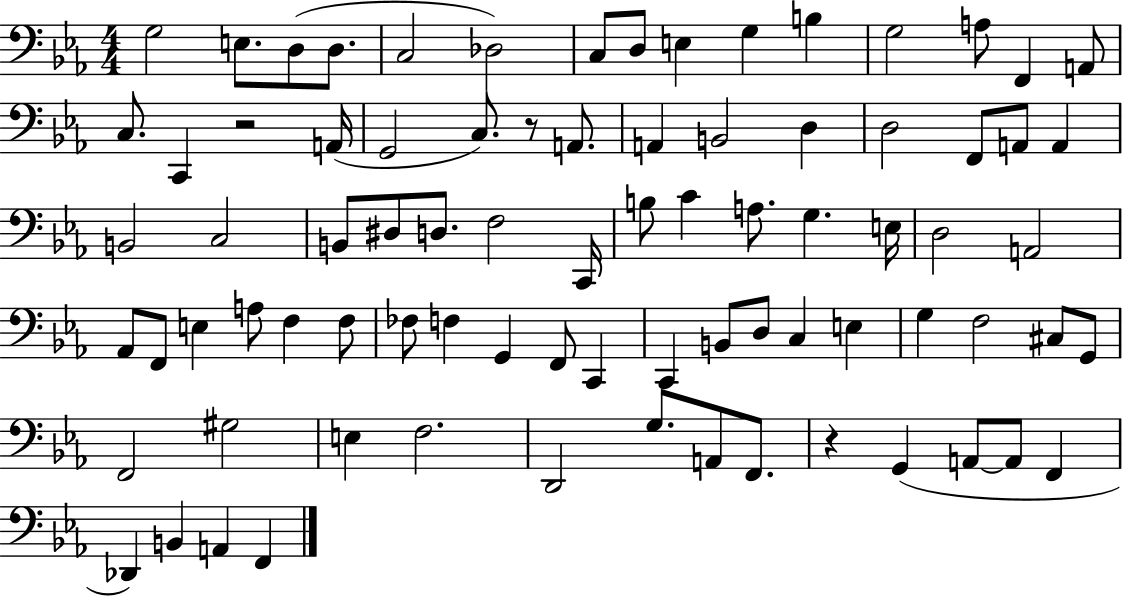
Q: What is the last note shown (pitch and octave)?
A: F2